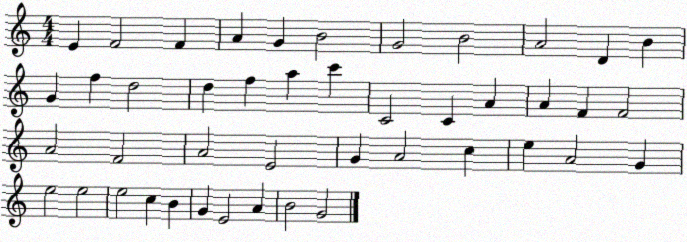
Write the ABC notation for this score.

X:1
T:
M:4/4
L:1/8
K:C
E2 F4 F2 | A2 G2 B4 | G4 B4 | A4 D2 B2 |
G2 f2 d4 | d2 f2 a2 c'2 | C4 C2 A2 | A2 F2 F4 |
A4 F4 | A4 E4 | G2 A4 c2 | e2 A4 G2 |
e4 e4 | e4 c2 B2 | G2 E4 A2 | B4 G4 |]